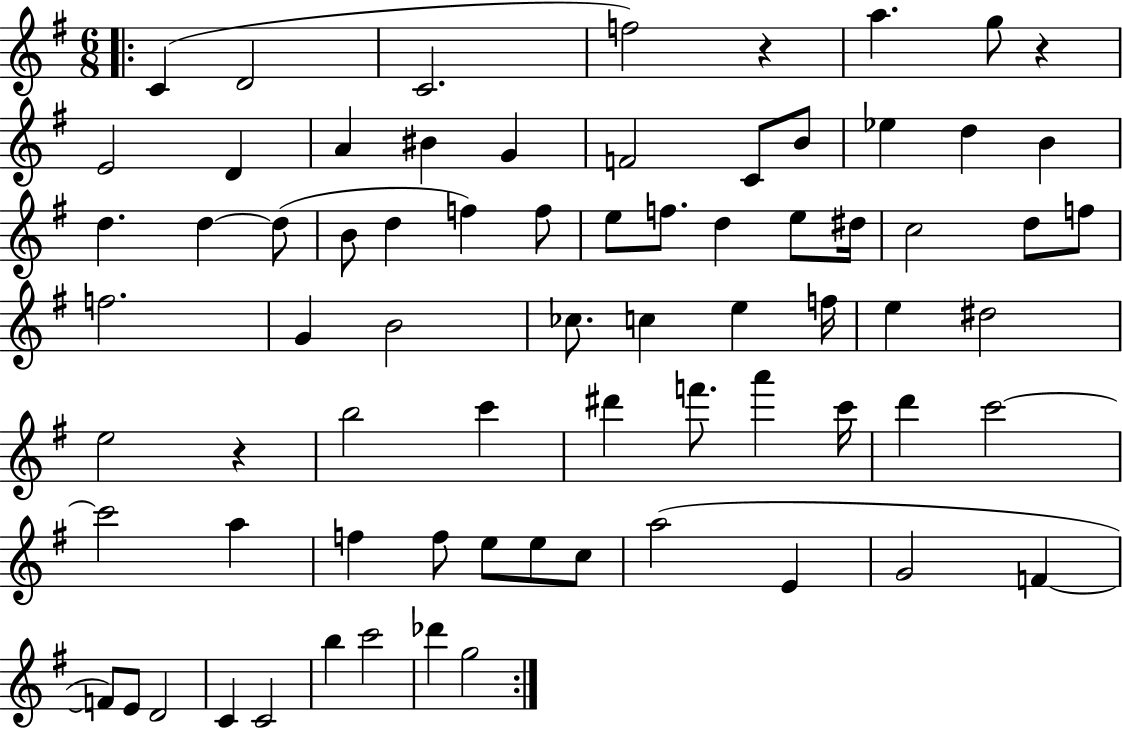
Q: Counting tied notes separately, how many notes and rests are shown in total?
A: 73